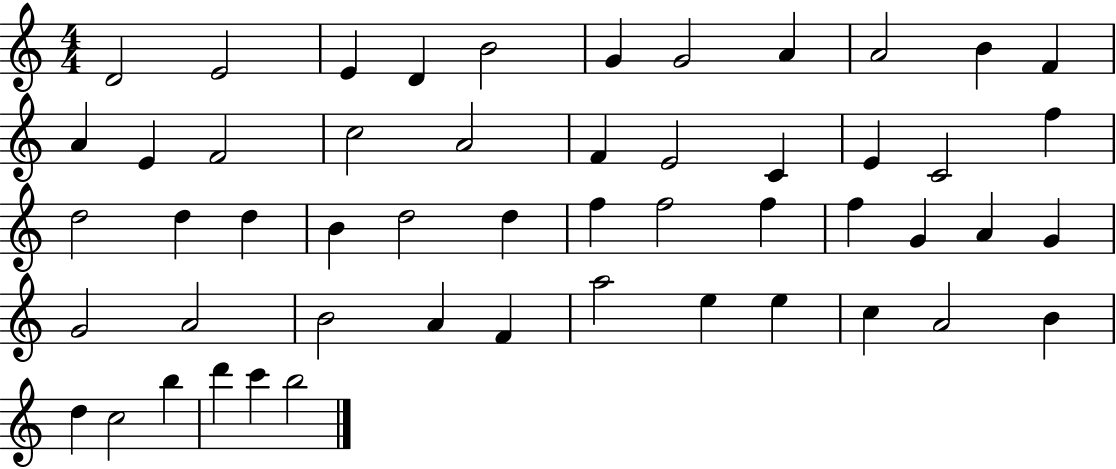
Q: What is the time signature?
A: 4/4